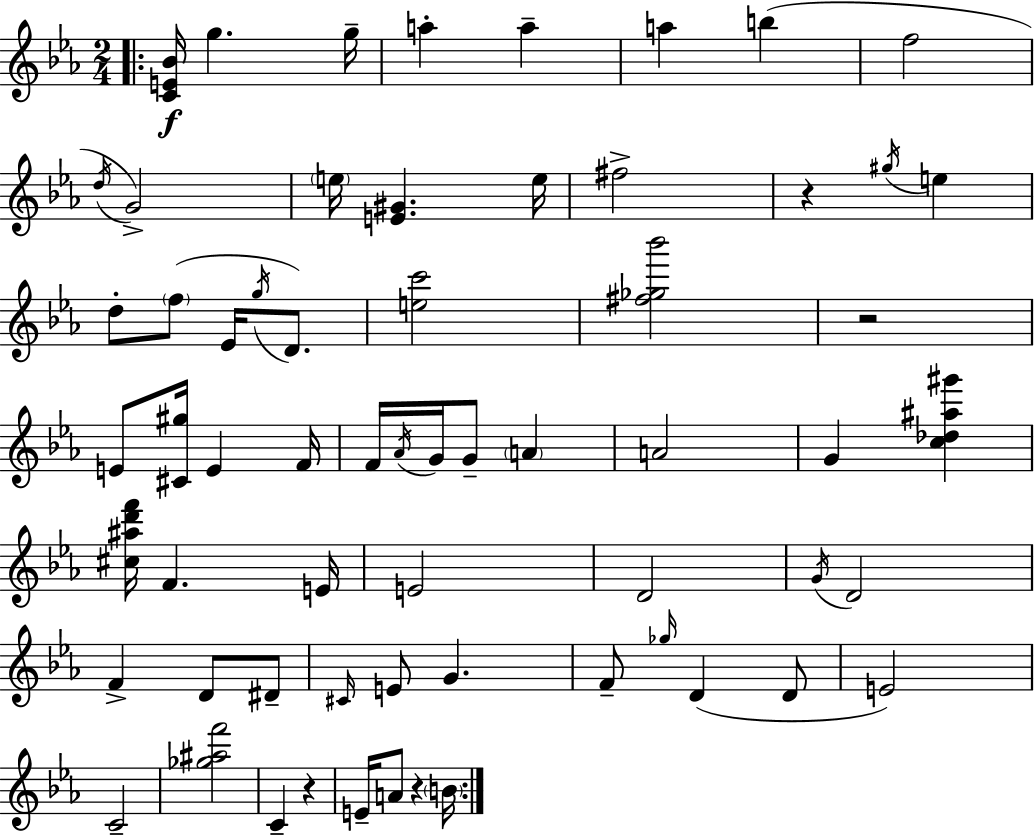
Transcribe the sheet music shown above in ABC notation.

X:1
T:
M:2/4
L:1/8
K:Cm
|: !f![C=EB]/2 g3 !tenuto!g/2 | .=a2 !tenuto!=a2 | =a2 (=b2 | f4 |
{/d/2} !accent!G4) | =e/2 [=E^G]3 =e/2 | !accent!^f4 | z2 {/^g/2} =e2 |
.d (f E/2 {/g/2} D3/2) | [=ec']4 | [^f_gb']4 | z4 |
=E [^C^g]/2 =E2 F/2 | F/2 {/A/2} G/2 !tenuto!G =A2 | =A4 | G2 [c_d^a^g']2 |
[^c^ad'f']/2 F3 =E/2 | =E4 | D4 | {/G/2} D4 |
!accent!F2 D !tenuto!^D | {^C/2} =E G3 | !tenuto!F {_g/2} (D2 D | =E4) |
!tenuto!C4 | [_g^af']4 | !tenuto!C2 z2 | !tenuto!=E/2 =A z2 =B/2 :|